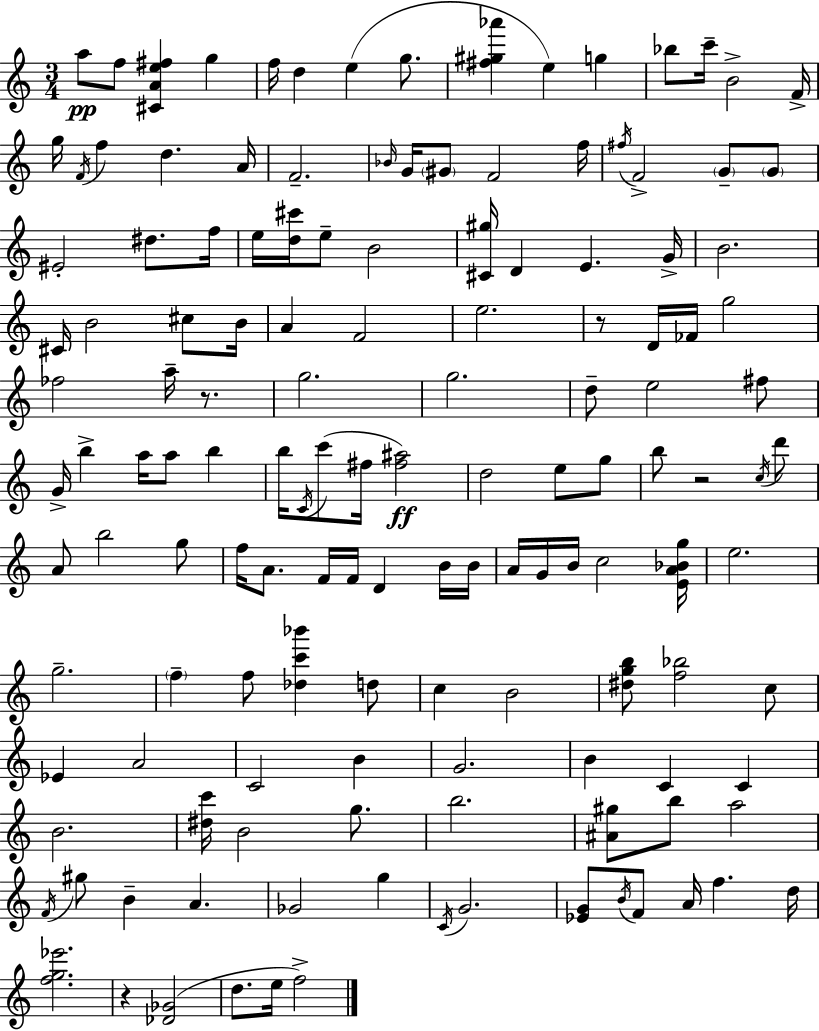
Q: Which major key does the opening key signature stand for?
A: C major